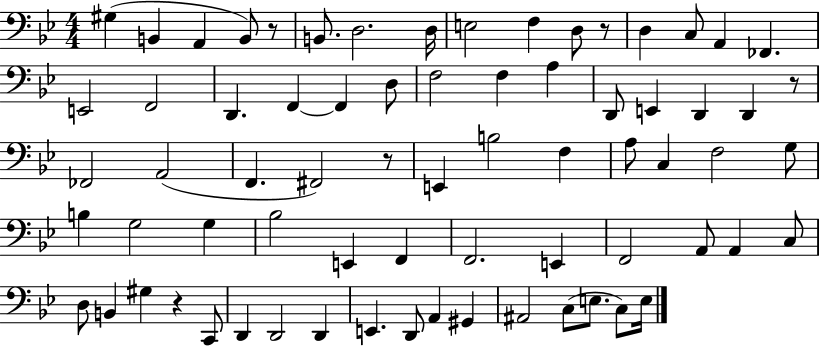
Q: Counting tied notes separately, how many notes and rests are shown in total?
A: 71